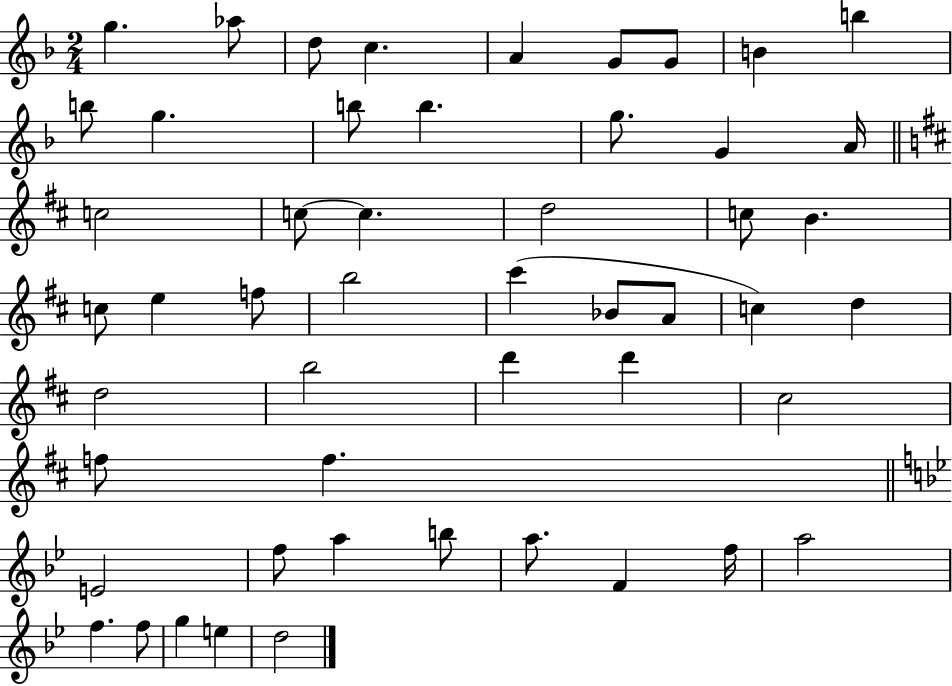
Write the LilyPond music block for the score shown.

{
  \clef treble
  \numericTimeSignature
  \time 2/4
  \key f \major
  g''4. aes''8 | d''8 c''4. | a'4 g'8 g'8 | b'4 b''4 | \break b''8 g''4. | b''8 b''4. | g''8. g'4 a'16 | \bar "||" \break \key d \major c''2 | c''8~ c''4. | d''2 | c''8 b'4. | \break c''8 e''4 f''8 | b''2 | cis'''4( bes'8 a'8 | c''4) d''4 | \break d''2 | b''2 | d'''4 d'''4 | cis''2 | \break f''8 f''4. | \bar "||" \break \key g \minor e'2 | f''8 a''4 b''8 | a''8. f'4 f''16 | a''2 | \break f''4. f''8 | g''4 e''4 | d''2 | \bar "|."
}